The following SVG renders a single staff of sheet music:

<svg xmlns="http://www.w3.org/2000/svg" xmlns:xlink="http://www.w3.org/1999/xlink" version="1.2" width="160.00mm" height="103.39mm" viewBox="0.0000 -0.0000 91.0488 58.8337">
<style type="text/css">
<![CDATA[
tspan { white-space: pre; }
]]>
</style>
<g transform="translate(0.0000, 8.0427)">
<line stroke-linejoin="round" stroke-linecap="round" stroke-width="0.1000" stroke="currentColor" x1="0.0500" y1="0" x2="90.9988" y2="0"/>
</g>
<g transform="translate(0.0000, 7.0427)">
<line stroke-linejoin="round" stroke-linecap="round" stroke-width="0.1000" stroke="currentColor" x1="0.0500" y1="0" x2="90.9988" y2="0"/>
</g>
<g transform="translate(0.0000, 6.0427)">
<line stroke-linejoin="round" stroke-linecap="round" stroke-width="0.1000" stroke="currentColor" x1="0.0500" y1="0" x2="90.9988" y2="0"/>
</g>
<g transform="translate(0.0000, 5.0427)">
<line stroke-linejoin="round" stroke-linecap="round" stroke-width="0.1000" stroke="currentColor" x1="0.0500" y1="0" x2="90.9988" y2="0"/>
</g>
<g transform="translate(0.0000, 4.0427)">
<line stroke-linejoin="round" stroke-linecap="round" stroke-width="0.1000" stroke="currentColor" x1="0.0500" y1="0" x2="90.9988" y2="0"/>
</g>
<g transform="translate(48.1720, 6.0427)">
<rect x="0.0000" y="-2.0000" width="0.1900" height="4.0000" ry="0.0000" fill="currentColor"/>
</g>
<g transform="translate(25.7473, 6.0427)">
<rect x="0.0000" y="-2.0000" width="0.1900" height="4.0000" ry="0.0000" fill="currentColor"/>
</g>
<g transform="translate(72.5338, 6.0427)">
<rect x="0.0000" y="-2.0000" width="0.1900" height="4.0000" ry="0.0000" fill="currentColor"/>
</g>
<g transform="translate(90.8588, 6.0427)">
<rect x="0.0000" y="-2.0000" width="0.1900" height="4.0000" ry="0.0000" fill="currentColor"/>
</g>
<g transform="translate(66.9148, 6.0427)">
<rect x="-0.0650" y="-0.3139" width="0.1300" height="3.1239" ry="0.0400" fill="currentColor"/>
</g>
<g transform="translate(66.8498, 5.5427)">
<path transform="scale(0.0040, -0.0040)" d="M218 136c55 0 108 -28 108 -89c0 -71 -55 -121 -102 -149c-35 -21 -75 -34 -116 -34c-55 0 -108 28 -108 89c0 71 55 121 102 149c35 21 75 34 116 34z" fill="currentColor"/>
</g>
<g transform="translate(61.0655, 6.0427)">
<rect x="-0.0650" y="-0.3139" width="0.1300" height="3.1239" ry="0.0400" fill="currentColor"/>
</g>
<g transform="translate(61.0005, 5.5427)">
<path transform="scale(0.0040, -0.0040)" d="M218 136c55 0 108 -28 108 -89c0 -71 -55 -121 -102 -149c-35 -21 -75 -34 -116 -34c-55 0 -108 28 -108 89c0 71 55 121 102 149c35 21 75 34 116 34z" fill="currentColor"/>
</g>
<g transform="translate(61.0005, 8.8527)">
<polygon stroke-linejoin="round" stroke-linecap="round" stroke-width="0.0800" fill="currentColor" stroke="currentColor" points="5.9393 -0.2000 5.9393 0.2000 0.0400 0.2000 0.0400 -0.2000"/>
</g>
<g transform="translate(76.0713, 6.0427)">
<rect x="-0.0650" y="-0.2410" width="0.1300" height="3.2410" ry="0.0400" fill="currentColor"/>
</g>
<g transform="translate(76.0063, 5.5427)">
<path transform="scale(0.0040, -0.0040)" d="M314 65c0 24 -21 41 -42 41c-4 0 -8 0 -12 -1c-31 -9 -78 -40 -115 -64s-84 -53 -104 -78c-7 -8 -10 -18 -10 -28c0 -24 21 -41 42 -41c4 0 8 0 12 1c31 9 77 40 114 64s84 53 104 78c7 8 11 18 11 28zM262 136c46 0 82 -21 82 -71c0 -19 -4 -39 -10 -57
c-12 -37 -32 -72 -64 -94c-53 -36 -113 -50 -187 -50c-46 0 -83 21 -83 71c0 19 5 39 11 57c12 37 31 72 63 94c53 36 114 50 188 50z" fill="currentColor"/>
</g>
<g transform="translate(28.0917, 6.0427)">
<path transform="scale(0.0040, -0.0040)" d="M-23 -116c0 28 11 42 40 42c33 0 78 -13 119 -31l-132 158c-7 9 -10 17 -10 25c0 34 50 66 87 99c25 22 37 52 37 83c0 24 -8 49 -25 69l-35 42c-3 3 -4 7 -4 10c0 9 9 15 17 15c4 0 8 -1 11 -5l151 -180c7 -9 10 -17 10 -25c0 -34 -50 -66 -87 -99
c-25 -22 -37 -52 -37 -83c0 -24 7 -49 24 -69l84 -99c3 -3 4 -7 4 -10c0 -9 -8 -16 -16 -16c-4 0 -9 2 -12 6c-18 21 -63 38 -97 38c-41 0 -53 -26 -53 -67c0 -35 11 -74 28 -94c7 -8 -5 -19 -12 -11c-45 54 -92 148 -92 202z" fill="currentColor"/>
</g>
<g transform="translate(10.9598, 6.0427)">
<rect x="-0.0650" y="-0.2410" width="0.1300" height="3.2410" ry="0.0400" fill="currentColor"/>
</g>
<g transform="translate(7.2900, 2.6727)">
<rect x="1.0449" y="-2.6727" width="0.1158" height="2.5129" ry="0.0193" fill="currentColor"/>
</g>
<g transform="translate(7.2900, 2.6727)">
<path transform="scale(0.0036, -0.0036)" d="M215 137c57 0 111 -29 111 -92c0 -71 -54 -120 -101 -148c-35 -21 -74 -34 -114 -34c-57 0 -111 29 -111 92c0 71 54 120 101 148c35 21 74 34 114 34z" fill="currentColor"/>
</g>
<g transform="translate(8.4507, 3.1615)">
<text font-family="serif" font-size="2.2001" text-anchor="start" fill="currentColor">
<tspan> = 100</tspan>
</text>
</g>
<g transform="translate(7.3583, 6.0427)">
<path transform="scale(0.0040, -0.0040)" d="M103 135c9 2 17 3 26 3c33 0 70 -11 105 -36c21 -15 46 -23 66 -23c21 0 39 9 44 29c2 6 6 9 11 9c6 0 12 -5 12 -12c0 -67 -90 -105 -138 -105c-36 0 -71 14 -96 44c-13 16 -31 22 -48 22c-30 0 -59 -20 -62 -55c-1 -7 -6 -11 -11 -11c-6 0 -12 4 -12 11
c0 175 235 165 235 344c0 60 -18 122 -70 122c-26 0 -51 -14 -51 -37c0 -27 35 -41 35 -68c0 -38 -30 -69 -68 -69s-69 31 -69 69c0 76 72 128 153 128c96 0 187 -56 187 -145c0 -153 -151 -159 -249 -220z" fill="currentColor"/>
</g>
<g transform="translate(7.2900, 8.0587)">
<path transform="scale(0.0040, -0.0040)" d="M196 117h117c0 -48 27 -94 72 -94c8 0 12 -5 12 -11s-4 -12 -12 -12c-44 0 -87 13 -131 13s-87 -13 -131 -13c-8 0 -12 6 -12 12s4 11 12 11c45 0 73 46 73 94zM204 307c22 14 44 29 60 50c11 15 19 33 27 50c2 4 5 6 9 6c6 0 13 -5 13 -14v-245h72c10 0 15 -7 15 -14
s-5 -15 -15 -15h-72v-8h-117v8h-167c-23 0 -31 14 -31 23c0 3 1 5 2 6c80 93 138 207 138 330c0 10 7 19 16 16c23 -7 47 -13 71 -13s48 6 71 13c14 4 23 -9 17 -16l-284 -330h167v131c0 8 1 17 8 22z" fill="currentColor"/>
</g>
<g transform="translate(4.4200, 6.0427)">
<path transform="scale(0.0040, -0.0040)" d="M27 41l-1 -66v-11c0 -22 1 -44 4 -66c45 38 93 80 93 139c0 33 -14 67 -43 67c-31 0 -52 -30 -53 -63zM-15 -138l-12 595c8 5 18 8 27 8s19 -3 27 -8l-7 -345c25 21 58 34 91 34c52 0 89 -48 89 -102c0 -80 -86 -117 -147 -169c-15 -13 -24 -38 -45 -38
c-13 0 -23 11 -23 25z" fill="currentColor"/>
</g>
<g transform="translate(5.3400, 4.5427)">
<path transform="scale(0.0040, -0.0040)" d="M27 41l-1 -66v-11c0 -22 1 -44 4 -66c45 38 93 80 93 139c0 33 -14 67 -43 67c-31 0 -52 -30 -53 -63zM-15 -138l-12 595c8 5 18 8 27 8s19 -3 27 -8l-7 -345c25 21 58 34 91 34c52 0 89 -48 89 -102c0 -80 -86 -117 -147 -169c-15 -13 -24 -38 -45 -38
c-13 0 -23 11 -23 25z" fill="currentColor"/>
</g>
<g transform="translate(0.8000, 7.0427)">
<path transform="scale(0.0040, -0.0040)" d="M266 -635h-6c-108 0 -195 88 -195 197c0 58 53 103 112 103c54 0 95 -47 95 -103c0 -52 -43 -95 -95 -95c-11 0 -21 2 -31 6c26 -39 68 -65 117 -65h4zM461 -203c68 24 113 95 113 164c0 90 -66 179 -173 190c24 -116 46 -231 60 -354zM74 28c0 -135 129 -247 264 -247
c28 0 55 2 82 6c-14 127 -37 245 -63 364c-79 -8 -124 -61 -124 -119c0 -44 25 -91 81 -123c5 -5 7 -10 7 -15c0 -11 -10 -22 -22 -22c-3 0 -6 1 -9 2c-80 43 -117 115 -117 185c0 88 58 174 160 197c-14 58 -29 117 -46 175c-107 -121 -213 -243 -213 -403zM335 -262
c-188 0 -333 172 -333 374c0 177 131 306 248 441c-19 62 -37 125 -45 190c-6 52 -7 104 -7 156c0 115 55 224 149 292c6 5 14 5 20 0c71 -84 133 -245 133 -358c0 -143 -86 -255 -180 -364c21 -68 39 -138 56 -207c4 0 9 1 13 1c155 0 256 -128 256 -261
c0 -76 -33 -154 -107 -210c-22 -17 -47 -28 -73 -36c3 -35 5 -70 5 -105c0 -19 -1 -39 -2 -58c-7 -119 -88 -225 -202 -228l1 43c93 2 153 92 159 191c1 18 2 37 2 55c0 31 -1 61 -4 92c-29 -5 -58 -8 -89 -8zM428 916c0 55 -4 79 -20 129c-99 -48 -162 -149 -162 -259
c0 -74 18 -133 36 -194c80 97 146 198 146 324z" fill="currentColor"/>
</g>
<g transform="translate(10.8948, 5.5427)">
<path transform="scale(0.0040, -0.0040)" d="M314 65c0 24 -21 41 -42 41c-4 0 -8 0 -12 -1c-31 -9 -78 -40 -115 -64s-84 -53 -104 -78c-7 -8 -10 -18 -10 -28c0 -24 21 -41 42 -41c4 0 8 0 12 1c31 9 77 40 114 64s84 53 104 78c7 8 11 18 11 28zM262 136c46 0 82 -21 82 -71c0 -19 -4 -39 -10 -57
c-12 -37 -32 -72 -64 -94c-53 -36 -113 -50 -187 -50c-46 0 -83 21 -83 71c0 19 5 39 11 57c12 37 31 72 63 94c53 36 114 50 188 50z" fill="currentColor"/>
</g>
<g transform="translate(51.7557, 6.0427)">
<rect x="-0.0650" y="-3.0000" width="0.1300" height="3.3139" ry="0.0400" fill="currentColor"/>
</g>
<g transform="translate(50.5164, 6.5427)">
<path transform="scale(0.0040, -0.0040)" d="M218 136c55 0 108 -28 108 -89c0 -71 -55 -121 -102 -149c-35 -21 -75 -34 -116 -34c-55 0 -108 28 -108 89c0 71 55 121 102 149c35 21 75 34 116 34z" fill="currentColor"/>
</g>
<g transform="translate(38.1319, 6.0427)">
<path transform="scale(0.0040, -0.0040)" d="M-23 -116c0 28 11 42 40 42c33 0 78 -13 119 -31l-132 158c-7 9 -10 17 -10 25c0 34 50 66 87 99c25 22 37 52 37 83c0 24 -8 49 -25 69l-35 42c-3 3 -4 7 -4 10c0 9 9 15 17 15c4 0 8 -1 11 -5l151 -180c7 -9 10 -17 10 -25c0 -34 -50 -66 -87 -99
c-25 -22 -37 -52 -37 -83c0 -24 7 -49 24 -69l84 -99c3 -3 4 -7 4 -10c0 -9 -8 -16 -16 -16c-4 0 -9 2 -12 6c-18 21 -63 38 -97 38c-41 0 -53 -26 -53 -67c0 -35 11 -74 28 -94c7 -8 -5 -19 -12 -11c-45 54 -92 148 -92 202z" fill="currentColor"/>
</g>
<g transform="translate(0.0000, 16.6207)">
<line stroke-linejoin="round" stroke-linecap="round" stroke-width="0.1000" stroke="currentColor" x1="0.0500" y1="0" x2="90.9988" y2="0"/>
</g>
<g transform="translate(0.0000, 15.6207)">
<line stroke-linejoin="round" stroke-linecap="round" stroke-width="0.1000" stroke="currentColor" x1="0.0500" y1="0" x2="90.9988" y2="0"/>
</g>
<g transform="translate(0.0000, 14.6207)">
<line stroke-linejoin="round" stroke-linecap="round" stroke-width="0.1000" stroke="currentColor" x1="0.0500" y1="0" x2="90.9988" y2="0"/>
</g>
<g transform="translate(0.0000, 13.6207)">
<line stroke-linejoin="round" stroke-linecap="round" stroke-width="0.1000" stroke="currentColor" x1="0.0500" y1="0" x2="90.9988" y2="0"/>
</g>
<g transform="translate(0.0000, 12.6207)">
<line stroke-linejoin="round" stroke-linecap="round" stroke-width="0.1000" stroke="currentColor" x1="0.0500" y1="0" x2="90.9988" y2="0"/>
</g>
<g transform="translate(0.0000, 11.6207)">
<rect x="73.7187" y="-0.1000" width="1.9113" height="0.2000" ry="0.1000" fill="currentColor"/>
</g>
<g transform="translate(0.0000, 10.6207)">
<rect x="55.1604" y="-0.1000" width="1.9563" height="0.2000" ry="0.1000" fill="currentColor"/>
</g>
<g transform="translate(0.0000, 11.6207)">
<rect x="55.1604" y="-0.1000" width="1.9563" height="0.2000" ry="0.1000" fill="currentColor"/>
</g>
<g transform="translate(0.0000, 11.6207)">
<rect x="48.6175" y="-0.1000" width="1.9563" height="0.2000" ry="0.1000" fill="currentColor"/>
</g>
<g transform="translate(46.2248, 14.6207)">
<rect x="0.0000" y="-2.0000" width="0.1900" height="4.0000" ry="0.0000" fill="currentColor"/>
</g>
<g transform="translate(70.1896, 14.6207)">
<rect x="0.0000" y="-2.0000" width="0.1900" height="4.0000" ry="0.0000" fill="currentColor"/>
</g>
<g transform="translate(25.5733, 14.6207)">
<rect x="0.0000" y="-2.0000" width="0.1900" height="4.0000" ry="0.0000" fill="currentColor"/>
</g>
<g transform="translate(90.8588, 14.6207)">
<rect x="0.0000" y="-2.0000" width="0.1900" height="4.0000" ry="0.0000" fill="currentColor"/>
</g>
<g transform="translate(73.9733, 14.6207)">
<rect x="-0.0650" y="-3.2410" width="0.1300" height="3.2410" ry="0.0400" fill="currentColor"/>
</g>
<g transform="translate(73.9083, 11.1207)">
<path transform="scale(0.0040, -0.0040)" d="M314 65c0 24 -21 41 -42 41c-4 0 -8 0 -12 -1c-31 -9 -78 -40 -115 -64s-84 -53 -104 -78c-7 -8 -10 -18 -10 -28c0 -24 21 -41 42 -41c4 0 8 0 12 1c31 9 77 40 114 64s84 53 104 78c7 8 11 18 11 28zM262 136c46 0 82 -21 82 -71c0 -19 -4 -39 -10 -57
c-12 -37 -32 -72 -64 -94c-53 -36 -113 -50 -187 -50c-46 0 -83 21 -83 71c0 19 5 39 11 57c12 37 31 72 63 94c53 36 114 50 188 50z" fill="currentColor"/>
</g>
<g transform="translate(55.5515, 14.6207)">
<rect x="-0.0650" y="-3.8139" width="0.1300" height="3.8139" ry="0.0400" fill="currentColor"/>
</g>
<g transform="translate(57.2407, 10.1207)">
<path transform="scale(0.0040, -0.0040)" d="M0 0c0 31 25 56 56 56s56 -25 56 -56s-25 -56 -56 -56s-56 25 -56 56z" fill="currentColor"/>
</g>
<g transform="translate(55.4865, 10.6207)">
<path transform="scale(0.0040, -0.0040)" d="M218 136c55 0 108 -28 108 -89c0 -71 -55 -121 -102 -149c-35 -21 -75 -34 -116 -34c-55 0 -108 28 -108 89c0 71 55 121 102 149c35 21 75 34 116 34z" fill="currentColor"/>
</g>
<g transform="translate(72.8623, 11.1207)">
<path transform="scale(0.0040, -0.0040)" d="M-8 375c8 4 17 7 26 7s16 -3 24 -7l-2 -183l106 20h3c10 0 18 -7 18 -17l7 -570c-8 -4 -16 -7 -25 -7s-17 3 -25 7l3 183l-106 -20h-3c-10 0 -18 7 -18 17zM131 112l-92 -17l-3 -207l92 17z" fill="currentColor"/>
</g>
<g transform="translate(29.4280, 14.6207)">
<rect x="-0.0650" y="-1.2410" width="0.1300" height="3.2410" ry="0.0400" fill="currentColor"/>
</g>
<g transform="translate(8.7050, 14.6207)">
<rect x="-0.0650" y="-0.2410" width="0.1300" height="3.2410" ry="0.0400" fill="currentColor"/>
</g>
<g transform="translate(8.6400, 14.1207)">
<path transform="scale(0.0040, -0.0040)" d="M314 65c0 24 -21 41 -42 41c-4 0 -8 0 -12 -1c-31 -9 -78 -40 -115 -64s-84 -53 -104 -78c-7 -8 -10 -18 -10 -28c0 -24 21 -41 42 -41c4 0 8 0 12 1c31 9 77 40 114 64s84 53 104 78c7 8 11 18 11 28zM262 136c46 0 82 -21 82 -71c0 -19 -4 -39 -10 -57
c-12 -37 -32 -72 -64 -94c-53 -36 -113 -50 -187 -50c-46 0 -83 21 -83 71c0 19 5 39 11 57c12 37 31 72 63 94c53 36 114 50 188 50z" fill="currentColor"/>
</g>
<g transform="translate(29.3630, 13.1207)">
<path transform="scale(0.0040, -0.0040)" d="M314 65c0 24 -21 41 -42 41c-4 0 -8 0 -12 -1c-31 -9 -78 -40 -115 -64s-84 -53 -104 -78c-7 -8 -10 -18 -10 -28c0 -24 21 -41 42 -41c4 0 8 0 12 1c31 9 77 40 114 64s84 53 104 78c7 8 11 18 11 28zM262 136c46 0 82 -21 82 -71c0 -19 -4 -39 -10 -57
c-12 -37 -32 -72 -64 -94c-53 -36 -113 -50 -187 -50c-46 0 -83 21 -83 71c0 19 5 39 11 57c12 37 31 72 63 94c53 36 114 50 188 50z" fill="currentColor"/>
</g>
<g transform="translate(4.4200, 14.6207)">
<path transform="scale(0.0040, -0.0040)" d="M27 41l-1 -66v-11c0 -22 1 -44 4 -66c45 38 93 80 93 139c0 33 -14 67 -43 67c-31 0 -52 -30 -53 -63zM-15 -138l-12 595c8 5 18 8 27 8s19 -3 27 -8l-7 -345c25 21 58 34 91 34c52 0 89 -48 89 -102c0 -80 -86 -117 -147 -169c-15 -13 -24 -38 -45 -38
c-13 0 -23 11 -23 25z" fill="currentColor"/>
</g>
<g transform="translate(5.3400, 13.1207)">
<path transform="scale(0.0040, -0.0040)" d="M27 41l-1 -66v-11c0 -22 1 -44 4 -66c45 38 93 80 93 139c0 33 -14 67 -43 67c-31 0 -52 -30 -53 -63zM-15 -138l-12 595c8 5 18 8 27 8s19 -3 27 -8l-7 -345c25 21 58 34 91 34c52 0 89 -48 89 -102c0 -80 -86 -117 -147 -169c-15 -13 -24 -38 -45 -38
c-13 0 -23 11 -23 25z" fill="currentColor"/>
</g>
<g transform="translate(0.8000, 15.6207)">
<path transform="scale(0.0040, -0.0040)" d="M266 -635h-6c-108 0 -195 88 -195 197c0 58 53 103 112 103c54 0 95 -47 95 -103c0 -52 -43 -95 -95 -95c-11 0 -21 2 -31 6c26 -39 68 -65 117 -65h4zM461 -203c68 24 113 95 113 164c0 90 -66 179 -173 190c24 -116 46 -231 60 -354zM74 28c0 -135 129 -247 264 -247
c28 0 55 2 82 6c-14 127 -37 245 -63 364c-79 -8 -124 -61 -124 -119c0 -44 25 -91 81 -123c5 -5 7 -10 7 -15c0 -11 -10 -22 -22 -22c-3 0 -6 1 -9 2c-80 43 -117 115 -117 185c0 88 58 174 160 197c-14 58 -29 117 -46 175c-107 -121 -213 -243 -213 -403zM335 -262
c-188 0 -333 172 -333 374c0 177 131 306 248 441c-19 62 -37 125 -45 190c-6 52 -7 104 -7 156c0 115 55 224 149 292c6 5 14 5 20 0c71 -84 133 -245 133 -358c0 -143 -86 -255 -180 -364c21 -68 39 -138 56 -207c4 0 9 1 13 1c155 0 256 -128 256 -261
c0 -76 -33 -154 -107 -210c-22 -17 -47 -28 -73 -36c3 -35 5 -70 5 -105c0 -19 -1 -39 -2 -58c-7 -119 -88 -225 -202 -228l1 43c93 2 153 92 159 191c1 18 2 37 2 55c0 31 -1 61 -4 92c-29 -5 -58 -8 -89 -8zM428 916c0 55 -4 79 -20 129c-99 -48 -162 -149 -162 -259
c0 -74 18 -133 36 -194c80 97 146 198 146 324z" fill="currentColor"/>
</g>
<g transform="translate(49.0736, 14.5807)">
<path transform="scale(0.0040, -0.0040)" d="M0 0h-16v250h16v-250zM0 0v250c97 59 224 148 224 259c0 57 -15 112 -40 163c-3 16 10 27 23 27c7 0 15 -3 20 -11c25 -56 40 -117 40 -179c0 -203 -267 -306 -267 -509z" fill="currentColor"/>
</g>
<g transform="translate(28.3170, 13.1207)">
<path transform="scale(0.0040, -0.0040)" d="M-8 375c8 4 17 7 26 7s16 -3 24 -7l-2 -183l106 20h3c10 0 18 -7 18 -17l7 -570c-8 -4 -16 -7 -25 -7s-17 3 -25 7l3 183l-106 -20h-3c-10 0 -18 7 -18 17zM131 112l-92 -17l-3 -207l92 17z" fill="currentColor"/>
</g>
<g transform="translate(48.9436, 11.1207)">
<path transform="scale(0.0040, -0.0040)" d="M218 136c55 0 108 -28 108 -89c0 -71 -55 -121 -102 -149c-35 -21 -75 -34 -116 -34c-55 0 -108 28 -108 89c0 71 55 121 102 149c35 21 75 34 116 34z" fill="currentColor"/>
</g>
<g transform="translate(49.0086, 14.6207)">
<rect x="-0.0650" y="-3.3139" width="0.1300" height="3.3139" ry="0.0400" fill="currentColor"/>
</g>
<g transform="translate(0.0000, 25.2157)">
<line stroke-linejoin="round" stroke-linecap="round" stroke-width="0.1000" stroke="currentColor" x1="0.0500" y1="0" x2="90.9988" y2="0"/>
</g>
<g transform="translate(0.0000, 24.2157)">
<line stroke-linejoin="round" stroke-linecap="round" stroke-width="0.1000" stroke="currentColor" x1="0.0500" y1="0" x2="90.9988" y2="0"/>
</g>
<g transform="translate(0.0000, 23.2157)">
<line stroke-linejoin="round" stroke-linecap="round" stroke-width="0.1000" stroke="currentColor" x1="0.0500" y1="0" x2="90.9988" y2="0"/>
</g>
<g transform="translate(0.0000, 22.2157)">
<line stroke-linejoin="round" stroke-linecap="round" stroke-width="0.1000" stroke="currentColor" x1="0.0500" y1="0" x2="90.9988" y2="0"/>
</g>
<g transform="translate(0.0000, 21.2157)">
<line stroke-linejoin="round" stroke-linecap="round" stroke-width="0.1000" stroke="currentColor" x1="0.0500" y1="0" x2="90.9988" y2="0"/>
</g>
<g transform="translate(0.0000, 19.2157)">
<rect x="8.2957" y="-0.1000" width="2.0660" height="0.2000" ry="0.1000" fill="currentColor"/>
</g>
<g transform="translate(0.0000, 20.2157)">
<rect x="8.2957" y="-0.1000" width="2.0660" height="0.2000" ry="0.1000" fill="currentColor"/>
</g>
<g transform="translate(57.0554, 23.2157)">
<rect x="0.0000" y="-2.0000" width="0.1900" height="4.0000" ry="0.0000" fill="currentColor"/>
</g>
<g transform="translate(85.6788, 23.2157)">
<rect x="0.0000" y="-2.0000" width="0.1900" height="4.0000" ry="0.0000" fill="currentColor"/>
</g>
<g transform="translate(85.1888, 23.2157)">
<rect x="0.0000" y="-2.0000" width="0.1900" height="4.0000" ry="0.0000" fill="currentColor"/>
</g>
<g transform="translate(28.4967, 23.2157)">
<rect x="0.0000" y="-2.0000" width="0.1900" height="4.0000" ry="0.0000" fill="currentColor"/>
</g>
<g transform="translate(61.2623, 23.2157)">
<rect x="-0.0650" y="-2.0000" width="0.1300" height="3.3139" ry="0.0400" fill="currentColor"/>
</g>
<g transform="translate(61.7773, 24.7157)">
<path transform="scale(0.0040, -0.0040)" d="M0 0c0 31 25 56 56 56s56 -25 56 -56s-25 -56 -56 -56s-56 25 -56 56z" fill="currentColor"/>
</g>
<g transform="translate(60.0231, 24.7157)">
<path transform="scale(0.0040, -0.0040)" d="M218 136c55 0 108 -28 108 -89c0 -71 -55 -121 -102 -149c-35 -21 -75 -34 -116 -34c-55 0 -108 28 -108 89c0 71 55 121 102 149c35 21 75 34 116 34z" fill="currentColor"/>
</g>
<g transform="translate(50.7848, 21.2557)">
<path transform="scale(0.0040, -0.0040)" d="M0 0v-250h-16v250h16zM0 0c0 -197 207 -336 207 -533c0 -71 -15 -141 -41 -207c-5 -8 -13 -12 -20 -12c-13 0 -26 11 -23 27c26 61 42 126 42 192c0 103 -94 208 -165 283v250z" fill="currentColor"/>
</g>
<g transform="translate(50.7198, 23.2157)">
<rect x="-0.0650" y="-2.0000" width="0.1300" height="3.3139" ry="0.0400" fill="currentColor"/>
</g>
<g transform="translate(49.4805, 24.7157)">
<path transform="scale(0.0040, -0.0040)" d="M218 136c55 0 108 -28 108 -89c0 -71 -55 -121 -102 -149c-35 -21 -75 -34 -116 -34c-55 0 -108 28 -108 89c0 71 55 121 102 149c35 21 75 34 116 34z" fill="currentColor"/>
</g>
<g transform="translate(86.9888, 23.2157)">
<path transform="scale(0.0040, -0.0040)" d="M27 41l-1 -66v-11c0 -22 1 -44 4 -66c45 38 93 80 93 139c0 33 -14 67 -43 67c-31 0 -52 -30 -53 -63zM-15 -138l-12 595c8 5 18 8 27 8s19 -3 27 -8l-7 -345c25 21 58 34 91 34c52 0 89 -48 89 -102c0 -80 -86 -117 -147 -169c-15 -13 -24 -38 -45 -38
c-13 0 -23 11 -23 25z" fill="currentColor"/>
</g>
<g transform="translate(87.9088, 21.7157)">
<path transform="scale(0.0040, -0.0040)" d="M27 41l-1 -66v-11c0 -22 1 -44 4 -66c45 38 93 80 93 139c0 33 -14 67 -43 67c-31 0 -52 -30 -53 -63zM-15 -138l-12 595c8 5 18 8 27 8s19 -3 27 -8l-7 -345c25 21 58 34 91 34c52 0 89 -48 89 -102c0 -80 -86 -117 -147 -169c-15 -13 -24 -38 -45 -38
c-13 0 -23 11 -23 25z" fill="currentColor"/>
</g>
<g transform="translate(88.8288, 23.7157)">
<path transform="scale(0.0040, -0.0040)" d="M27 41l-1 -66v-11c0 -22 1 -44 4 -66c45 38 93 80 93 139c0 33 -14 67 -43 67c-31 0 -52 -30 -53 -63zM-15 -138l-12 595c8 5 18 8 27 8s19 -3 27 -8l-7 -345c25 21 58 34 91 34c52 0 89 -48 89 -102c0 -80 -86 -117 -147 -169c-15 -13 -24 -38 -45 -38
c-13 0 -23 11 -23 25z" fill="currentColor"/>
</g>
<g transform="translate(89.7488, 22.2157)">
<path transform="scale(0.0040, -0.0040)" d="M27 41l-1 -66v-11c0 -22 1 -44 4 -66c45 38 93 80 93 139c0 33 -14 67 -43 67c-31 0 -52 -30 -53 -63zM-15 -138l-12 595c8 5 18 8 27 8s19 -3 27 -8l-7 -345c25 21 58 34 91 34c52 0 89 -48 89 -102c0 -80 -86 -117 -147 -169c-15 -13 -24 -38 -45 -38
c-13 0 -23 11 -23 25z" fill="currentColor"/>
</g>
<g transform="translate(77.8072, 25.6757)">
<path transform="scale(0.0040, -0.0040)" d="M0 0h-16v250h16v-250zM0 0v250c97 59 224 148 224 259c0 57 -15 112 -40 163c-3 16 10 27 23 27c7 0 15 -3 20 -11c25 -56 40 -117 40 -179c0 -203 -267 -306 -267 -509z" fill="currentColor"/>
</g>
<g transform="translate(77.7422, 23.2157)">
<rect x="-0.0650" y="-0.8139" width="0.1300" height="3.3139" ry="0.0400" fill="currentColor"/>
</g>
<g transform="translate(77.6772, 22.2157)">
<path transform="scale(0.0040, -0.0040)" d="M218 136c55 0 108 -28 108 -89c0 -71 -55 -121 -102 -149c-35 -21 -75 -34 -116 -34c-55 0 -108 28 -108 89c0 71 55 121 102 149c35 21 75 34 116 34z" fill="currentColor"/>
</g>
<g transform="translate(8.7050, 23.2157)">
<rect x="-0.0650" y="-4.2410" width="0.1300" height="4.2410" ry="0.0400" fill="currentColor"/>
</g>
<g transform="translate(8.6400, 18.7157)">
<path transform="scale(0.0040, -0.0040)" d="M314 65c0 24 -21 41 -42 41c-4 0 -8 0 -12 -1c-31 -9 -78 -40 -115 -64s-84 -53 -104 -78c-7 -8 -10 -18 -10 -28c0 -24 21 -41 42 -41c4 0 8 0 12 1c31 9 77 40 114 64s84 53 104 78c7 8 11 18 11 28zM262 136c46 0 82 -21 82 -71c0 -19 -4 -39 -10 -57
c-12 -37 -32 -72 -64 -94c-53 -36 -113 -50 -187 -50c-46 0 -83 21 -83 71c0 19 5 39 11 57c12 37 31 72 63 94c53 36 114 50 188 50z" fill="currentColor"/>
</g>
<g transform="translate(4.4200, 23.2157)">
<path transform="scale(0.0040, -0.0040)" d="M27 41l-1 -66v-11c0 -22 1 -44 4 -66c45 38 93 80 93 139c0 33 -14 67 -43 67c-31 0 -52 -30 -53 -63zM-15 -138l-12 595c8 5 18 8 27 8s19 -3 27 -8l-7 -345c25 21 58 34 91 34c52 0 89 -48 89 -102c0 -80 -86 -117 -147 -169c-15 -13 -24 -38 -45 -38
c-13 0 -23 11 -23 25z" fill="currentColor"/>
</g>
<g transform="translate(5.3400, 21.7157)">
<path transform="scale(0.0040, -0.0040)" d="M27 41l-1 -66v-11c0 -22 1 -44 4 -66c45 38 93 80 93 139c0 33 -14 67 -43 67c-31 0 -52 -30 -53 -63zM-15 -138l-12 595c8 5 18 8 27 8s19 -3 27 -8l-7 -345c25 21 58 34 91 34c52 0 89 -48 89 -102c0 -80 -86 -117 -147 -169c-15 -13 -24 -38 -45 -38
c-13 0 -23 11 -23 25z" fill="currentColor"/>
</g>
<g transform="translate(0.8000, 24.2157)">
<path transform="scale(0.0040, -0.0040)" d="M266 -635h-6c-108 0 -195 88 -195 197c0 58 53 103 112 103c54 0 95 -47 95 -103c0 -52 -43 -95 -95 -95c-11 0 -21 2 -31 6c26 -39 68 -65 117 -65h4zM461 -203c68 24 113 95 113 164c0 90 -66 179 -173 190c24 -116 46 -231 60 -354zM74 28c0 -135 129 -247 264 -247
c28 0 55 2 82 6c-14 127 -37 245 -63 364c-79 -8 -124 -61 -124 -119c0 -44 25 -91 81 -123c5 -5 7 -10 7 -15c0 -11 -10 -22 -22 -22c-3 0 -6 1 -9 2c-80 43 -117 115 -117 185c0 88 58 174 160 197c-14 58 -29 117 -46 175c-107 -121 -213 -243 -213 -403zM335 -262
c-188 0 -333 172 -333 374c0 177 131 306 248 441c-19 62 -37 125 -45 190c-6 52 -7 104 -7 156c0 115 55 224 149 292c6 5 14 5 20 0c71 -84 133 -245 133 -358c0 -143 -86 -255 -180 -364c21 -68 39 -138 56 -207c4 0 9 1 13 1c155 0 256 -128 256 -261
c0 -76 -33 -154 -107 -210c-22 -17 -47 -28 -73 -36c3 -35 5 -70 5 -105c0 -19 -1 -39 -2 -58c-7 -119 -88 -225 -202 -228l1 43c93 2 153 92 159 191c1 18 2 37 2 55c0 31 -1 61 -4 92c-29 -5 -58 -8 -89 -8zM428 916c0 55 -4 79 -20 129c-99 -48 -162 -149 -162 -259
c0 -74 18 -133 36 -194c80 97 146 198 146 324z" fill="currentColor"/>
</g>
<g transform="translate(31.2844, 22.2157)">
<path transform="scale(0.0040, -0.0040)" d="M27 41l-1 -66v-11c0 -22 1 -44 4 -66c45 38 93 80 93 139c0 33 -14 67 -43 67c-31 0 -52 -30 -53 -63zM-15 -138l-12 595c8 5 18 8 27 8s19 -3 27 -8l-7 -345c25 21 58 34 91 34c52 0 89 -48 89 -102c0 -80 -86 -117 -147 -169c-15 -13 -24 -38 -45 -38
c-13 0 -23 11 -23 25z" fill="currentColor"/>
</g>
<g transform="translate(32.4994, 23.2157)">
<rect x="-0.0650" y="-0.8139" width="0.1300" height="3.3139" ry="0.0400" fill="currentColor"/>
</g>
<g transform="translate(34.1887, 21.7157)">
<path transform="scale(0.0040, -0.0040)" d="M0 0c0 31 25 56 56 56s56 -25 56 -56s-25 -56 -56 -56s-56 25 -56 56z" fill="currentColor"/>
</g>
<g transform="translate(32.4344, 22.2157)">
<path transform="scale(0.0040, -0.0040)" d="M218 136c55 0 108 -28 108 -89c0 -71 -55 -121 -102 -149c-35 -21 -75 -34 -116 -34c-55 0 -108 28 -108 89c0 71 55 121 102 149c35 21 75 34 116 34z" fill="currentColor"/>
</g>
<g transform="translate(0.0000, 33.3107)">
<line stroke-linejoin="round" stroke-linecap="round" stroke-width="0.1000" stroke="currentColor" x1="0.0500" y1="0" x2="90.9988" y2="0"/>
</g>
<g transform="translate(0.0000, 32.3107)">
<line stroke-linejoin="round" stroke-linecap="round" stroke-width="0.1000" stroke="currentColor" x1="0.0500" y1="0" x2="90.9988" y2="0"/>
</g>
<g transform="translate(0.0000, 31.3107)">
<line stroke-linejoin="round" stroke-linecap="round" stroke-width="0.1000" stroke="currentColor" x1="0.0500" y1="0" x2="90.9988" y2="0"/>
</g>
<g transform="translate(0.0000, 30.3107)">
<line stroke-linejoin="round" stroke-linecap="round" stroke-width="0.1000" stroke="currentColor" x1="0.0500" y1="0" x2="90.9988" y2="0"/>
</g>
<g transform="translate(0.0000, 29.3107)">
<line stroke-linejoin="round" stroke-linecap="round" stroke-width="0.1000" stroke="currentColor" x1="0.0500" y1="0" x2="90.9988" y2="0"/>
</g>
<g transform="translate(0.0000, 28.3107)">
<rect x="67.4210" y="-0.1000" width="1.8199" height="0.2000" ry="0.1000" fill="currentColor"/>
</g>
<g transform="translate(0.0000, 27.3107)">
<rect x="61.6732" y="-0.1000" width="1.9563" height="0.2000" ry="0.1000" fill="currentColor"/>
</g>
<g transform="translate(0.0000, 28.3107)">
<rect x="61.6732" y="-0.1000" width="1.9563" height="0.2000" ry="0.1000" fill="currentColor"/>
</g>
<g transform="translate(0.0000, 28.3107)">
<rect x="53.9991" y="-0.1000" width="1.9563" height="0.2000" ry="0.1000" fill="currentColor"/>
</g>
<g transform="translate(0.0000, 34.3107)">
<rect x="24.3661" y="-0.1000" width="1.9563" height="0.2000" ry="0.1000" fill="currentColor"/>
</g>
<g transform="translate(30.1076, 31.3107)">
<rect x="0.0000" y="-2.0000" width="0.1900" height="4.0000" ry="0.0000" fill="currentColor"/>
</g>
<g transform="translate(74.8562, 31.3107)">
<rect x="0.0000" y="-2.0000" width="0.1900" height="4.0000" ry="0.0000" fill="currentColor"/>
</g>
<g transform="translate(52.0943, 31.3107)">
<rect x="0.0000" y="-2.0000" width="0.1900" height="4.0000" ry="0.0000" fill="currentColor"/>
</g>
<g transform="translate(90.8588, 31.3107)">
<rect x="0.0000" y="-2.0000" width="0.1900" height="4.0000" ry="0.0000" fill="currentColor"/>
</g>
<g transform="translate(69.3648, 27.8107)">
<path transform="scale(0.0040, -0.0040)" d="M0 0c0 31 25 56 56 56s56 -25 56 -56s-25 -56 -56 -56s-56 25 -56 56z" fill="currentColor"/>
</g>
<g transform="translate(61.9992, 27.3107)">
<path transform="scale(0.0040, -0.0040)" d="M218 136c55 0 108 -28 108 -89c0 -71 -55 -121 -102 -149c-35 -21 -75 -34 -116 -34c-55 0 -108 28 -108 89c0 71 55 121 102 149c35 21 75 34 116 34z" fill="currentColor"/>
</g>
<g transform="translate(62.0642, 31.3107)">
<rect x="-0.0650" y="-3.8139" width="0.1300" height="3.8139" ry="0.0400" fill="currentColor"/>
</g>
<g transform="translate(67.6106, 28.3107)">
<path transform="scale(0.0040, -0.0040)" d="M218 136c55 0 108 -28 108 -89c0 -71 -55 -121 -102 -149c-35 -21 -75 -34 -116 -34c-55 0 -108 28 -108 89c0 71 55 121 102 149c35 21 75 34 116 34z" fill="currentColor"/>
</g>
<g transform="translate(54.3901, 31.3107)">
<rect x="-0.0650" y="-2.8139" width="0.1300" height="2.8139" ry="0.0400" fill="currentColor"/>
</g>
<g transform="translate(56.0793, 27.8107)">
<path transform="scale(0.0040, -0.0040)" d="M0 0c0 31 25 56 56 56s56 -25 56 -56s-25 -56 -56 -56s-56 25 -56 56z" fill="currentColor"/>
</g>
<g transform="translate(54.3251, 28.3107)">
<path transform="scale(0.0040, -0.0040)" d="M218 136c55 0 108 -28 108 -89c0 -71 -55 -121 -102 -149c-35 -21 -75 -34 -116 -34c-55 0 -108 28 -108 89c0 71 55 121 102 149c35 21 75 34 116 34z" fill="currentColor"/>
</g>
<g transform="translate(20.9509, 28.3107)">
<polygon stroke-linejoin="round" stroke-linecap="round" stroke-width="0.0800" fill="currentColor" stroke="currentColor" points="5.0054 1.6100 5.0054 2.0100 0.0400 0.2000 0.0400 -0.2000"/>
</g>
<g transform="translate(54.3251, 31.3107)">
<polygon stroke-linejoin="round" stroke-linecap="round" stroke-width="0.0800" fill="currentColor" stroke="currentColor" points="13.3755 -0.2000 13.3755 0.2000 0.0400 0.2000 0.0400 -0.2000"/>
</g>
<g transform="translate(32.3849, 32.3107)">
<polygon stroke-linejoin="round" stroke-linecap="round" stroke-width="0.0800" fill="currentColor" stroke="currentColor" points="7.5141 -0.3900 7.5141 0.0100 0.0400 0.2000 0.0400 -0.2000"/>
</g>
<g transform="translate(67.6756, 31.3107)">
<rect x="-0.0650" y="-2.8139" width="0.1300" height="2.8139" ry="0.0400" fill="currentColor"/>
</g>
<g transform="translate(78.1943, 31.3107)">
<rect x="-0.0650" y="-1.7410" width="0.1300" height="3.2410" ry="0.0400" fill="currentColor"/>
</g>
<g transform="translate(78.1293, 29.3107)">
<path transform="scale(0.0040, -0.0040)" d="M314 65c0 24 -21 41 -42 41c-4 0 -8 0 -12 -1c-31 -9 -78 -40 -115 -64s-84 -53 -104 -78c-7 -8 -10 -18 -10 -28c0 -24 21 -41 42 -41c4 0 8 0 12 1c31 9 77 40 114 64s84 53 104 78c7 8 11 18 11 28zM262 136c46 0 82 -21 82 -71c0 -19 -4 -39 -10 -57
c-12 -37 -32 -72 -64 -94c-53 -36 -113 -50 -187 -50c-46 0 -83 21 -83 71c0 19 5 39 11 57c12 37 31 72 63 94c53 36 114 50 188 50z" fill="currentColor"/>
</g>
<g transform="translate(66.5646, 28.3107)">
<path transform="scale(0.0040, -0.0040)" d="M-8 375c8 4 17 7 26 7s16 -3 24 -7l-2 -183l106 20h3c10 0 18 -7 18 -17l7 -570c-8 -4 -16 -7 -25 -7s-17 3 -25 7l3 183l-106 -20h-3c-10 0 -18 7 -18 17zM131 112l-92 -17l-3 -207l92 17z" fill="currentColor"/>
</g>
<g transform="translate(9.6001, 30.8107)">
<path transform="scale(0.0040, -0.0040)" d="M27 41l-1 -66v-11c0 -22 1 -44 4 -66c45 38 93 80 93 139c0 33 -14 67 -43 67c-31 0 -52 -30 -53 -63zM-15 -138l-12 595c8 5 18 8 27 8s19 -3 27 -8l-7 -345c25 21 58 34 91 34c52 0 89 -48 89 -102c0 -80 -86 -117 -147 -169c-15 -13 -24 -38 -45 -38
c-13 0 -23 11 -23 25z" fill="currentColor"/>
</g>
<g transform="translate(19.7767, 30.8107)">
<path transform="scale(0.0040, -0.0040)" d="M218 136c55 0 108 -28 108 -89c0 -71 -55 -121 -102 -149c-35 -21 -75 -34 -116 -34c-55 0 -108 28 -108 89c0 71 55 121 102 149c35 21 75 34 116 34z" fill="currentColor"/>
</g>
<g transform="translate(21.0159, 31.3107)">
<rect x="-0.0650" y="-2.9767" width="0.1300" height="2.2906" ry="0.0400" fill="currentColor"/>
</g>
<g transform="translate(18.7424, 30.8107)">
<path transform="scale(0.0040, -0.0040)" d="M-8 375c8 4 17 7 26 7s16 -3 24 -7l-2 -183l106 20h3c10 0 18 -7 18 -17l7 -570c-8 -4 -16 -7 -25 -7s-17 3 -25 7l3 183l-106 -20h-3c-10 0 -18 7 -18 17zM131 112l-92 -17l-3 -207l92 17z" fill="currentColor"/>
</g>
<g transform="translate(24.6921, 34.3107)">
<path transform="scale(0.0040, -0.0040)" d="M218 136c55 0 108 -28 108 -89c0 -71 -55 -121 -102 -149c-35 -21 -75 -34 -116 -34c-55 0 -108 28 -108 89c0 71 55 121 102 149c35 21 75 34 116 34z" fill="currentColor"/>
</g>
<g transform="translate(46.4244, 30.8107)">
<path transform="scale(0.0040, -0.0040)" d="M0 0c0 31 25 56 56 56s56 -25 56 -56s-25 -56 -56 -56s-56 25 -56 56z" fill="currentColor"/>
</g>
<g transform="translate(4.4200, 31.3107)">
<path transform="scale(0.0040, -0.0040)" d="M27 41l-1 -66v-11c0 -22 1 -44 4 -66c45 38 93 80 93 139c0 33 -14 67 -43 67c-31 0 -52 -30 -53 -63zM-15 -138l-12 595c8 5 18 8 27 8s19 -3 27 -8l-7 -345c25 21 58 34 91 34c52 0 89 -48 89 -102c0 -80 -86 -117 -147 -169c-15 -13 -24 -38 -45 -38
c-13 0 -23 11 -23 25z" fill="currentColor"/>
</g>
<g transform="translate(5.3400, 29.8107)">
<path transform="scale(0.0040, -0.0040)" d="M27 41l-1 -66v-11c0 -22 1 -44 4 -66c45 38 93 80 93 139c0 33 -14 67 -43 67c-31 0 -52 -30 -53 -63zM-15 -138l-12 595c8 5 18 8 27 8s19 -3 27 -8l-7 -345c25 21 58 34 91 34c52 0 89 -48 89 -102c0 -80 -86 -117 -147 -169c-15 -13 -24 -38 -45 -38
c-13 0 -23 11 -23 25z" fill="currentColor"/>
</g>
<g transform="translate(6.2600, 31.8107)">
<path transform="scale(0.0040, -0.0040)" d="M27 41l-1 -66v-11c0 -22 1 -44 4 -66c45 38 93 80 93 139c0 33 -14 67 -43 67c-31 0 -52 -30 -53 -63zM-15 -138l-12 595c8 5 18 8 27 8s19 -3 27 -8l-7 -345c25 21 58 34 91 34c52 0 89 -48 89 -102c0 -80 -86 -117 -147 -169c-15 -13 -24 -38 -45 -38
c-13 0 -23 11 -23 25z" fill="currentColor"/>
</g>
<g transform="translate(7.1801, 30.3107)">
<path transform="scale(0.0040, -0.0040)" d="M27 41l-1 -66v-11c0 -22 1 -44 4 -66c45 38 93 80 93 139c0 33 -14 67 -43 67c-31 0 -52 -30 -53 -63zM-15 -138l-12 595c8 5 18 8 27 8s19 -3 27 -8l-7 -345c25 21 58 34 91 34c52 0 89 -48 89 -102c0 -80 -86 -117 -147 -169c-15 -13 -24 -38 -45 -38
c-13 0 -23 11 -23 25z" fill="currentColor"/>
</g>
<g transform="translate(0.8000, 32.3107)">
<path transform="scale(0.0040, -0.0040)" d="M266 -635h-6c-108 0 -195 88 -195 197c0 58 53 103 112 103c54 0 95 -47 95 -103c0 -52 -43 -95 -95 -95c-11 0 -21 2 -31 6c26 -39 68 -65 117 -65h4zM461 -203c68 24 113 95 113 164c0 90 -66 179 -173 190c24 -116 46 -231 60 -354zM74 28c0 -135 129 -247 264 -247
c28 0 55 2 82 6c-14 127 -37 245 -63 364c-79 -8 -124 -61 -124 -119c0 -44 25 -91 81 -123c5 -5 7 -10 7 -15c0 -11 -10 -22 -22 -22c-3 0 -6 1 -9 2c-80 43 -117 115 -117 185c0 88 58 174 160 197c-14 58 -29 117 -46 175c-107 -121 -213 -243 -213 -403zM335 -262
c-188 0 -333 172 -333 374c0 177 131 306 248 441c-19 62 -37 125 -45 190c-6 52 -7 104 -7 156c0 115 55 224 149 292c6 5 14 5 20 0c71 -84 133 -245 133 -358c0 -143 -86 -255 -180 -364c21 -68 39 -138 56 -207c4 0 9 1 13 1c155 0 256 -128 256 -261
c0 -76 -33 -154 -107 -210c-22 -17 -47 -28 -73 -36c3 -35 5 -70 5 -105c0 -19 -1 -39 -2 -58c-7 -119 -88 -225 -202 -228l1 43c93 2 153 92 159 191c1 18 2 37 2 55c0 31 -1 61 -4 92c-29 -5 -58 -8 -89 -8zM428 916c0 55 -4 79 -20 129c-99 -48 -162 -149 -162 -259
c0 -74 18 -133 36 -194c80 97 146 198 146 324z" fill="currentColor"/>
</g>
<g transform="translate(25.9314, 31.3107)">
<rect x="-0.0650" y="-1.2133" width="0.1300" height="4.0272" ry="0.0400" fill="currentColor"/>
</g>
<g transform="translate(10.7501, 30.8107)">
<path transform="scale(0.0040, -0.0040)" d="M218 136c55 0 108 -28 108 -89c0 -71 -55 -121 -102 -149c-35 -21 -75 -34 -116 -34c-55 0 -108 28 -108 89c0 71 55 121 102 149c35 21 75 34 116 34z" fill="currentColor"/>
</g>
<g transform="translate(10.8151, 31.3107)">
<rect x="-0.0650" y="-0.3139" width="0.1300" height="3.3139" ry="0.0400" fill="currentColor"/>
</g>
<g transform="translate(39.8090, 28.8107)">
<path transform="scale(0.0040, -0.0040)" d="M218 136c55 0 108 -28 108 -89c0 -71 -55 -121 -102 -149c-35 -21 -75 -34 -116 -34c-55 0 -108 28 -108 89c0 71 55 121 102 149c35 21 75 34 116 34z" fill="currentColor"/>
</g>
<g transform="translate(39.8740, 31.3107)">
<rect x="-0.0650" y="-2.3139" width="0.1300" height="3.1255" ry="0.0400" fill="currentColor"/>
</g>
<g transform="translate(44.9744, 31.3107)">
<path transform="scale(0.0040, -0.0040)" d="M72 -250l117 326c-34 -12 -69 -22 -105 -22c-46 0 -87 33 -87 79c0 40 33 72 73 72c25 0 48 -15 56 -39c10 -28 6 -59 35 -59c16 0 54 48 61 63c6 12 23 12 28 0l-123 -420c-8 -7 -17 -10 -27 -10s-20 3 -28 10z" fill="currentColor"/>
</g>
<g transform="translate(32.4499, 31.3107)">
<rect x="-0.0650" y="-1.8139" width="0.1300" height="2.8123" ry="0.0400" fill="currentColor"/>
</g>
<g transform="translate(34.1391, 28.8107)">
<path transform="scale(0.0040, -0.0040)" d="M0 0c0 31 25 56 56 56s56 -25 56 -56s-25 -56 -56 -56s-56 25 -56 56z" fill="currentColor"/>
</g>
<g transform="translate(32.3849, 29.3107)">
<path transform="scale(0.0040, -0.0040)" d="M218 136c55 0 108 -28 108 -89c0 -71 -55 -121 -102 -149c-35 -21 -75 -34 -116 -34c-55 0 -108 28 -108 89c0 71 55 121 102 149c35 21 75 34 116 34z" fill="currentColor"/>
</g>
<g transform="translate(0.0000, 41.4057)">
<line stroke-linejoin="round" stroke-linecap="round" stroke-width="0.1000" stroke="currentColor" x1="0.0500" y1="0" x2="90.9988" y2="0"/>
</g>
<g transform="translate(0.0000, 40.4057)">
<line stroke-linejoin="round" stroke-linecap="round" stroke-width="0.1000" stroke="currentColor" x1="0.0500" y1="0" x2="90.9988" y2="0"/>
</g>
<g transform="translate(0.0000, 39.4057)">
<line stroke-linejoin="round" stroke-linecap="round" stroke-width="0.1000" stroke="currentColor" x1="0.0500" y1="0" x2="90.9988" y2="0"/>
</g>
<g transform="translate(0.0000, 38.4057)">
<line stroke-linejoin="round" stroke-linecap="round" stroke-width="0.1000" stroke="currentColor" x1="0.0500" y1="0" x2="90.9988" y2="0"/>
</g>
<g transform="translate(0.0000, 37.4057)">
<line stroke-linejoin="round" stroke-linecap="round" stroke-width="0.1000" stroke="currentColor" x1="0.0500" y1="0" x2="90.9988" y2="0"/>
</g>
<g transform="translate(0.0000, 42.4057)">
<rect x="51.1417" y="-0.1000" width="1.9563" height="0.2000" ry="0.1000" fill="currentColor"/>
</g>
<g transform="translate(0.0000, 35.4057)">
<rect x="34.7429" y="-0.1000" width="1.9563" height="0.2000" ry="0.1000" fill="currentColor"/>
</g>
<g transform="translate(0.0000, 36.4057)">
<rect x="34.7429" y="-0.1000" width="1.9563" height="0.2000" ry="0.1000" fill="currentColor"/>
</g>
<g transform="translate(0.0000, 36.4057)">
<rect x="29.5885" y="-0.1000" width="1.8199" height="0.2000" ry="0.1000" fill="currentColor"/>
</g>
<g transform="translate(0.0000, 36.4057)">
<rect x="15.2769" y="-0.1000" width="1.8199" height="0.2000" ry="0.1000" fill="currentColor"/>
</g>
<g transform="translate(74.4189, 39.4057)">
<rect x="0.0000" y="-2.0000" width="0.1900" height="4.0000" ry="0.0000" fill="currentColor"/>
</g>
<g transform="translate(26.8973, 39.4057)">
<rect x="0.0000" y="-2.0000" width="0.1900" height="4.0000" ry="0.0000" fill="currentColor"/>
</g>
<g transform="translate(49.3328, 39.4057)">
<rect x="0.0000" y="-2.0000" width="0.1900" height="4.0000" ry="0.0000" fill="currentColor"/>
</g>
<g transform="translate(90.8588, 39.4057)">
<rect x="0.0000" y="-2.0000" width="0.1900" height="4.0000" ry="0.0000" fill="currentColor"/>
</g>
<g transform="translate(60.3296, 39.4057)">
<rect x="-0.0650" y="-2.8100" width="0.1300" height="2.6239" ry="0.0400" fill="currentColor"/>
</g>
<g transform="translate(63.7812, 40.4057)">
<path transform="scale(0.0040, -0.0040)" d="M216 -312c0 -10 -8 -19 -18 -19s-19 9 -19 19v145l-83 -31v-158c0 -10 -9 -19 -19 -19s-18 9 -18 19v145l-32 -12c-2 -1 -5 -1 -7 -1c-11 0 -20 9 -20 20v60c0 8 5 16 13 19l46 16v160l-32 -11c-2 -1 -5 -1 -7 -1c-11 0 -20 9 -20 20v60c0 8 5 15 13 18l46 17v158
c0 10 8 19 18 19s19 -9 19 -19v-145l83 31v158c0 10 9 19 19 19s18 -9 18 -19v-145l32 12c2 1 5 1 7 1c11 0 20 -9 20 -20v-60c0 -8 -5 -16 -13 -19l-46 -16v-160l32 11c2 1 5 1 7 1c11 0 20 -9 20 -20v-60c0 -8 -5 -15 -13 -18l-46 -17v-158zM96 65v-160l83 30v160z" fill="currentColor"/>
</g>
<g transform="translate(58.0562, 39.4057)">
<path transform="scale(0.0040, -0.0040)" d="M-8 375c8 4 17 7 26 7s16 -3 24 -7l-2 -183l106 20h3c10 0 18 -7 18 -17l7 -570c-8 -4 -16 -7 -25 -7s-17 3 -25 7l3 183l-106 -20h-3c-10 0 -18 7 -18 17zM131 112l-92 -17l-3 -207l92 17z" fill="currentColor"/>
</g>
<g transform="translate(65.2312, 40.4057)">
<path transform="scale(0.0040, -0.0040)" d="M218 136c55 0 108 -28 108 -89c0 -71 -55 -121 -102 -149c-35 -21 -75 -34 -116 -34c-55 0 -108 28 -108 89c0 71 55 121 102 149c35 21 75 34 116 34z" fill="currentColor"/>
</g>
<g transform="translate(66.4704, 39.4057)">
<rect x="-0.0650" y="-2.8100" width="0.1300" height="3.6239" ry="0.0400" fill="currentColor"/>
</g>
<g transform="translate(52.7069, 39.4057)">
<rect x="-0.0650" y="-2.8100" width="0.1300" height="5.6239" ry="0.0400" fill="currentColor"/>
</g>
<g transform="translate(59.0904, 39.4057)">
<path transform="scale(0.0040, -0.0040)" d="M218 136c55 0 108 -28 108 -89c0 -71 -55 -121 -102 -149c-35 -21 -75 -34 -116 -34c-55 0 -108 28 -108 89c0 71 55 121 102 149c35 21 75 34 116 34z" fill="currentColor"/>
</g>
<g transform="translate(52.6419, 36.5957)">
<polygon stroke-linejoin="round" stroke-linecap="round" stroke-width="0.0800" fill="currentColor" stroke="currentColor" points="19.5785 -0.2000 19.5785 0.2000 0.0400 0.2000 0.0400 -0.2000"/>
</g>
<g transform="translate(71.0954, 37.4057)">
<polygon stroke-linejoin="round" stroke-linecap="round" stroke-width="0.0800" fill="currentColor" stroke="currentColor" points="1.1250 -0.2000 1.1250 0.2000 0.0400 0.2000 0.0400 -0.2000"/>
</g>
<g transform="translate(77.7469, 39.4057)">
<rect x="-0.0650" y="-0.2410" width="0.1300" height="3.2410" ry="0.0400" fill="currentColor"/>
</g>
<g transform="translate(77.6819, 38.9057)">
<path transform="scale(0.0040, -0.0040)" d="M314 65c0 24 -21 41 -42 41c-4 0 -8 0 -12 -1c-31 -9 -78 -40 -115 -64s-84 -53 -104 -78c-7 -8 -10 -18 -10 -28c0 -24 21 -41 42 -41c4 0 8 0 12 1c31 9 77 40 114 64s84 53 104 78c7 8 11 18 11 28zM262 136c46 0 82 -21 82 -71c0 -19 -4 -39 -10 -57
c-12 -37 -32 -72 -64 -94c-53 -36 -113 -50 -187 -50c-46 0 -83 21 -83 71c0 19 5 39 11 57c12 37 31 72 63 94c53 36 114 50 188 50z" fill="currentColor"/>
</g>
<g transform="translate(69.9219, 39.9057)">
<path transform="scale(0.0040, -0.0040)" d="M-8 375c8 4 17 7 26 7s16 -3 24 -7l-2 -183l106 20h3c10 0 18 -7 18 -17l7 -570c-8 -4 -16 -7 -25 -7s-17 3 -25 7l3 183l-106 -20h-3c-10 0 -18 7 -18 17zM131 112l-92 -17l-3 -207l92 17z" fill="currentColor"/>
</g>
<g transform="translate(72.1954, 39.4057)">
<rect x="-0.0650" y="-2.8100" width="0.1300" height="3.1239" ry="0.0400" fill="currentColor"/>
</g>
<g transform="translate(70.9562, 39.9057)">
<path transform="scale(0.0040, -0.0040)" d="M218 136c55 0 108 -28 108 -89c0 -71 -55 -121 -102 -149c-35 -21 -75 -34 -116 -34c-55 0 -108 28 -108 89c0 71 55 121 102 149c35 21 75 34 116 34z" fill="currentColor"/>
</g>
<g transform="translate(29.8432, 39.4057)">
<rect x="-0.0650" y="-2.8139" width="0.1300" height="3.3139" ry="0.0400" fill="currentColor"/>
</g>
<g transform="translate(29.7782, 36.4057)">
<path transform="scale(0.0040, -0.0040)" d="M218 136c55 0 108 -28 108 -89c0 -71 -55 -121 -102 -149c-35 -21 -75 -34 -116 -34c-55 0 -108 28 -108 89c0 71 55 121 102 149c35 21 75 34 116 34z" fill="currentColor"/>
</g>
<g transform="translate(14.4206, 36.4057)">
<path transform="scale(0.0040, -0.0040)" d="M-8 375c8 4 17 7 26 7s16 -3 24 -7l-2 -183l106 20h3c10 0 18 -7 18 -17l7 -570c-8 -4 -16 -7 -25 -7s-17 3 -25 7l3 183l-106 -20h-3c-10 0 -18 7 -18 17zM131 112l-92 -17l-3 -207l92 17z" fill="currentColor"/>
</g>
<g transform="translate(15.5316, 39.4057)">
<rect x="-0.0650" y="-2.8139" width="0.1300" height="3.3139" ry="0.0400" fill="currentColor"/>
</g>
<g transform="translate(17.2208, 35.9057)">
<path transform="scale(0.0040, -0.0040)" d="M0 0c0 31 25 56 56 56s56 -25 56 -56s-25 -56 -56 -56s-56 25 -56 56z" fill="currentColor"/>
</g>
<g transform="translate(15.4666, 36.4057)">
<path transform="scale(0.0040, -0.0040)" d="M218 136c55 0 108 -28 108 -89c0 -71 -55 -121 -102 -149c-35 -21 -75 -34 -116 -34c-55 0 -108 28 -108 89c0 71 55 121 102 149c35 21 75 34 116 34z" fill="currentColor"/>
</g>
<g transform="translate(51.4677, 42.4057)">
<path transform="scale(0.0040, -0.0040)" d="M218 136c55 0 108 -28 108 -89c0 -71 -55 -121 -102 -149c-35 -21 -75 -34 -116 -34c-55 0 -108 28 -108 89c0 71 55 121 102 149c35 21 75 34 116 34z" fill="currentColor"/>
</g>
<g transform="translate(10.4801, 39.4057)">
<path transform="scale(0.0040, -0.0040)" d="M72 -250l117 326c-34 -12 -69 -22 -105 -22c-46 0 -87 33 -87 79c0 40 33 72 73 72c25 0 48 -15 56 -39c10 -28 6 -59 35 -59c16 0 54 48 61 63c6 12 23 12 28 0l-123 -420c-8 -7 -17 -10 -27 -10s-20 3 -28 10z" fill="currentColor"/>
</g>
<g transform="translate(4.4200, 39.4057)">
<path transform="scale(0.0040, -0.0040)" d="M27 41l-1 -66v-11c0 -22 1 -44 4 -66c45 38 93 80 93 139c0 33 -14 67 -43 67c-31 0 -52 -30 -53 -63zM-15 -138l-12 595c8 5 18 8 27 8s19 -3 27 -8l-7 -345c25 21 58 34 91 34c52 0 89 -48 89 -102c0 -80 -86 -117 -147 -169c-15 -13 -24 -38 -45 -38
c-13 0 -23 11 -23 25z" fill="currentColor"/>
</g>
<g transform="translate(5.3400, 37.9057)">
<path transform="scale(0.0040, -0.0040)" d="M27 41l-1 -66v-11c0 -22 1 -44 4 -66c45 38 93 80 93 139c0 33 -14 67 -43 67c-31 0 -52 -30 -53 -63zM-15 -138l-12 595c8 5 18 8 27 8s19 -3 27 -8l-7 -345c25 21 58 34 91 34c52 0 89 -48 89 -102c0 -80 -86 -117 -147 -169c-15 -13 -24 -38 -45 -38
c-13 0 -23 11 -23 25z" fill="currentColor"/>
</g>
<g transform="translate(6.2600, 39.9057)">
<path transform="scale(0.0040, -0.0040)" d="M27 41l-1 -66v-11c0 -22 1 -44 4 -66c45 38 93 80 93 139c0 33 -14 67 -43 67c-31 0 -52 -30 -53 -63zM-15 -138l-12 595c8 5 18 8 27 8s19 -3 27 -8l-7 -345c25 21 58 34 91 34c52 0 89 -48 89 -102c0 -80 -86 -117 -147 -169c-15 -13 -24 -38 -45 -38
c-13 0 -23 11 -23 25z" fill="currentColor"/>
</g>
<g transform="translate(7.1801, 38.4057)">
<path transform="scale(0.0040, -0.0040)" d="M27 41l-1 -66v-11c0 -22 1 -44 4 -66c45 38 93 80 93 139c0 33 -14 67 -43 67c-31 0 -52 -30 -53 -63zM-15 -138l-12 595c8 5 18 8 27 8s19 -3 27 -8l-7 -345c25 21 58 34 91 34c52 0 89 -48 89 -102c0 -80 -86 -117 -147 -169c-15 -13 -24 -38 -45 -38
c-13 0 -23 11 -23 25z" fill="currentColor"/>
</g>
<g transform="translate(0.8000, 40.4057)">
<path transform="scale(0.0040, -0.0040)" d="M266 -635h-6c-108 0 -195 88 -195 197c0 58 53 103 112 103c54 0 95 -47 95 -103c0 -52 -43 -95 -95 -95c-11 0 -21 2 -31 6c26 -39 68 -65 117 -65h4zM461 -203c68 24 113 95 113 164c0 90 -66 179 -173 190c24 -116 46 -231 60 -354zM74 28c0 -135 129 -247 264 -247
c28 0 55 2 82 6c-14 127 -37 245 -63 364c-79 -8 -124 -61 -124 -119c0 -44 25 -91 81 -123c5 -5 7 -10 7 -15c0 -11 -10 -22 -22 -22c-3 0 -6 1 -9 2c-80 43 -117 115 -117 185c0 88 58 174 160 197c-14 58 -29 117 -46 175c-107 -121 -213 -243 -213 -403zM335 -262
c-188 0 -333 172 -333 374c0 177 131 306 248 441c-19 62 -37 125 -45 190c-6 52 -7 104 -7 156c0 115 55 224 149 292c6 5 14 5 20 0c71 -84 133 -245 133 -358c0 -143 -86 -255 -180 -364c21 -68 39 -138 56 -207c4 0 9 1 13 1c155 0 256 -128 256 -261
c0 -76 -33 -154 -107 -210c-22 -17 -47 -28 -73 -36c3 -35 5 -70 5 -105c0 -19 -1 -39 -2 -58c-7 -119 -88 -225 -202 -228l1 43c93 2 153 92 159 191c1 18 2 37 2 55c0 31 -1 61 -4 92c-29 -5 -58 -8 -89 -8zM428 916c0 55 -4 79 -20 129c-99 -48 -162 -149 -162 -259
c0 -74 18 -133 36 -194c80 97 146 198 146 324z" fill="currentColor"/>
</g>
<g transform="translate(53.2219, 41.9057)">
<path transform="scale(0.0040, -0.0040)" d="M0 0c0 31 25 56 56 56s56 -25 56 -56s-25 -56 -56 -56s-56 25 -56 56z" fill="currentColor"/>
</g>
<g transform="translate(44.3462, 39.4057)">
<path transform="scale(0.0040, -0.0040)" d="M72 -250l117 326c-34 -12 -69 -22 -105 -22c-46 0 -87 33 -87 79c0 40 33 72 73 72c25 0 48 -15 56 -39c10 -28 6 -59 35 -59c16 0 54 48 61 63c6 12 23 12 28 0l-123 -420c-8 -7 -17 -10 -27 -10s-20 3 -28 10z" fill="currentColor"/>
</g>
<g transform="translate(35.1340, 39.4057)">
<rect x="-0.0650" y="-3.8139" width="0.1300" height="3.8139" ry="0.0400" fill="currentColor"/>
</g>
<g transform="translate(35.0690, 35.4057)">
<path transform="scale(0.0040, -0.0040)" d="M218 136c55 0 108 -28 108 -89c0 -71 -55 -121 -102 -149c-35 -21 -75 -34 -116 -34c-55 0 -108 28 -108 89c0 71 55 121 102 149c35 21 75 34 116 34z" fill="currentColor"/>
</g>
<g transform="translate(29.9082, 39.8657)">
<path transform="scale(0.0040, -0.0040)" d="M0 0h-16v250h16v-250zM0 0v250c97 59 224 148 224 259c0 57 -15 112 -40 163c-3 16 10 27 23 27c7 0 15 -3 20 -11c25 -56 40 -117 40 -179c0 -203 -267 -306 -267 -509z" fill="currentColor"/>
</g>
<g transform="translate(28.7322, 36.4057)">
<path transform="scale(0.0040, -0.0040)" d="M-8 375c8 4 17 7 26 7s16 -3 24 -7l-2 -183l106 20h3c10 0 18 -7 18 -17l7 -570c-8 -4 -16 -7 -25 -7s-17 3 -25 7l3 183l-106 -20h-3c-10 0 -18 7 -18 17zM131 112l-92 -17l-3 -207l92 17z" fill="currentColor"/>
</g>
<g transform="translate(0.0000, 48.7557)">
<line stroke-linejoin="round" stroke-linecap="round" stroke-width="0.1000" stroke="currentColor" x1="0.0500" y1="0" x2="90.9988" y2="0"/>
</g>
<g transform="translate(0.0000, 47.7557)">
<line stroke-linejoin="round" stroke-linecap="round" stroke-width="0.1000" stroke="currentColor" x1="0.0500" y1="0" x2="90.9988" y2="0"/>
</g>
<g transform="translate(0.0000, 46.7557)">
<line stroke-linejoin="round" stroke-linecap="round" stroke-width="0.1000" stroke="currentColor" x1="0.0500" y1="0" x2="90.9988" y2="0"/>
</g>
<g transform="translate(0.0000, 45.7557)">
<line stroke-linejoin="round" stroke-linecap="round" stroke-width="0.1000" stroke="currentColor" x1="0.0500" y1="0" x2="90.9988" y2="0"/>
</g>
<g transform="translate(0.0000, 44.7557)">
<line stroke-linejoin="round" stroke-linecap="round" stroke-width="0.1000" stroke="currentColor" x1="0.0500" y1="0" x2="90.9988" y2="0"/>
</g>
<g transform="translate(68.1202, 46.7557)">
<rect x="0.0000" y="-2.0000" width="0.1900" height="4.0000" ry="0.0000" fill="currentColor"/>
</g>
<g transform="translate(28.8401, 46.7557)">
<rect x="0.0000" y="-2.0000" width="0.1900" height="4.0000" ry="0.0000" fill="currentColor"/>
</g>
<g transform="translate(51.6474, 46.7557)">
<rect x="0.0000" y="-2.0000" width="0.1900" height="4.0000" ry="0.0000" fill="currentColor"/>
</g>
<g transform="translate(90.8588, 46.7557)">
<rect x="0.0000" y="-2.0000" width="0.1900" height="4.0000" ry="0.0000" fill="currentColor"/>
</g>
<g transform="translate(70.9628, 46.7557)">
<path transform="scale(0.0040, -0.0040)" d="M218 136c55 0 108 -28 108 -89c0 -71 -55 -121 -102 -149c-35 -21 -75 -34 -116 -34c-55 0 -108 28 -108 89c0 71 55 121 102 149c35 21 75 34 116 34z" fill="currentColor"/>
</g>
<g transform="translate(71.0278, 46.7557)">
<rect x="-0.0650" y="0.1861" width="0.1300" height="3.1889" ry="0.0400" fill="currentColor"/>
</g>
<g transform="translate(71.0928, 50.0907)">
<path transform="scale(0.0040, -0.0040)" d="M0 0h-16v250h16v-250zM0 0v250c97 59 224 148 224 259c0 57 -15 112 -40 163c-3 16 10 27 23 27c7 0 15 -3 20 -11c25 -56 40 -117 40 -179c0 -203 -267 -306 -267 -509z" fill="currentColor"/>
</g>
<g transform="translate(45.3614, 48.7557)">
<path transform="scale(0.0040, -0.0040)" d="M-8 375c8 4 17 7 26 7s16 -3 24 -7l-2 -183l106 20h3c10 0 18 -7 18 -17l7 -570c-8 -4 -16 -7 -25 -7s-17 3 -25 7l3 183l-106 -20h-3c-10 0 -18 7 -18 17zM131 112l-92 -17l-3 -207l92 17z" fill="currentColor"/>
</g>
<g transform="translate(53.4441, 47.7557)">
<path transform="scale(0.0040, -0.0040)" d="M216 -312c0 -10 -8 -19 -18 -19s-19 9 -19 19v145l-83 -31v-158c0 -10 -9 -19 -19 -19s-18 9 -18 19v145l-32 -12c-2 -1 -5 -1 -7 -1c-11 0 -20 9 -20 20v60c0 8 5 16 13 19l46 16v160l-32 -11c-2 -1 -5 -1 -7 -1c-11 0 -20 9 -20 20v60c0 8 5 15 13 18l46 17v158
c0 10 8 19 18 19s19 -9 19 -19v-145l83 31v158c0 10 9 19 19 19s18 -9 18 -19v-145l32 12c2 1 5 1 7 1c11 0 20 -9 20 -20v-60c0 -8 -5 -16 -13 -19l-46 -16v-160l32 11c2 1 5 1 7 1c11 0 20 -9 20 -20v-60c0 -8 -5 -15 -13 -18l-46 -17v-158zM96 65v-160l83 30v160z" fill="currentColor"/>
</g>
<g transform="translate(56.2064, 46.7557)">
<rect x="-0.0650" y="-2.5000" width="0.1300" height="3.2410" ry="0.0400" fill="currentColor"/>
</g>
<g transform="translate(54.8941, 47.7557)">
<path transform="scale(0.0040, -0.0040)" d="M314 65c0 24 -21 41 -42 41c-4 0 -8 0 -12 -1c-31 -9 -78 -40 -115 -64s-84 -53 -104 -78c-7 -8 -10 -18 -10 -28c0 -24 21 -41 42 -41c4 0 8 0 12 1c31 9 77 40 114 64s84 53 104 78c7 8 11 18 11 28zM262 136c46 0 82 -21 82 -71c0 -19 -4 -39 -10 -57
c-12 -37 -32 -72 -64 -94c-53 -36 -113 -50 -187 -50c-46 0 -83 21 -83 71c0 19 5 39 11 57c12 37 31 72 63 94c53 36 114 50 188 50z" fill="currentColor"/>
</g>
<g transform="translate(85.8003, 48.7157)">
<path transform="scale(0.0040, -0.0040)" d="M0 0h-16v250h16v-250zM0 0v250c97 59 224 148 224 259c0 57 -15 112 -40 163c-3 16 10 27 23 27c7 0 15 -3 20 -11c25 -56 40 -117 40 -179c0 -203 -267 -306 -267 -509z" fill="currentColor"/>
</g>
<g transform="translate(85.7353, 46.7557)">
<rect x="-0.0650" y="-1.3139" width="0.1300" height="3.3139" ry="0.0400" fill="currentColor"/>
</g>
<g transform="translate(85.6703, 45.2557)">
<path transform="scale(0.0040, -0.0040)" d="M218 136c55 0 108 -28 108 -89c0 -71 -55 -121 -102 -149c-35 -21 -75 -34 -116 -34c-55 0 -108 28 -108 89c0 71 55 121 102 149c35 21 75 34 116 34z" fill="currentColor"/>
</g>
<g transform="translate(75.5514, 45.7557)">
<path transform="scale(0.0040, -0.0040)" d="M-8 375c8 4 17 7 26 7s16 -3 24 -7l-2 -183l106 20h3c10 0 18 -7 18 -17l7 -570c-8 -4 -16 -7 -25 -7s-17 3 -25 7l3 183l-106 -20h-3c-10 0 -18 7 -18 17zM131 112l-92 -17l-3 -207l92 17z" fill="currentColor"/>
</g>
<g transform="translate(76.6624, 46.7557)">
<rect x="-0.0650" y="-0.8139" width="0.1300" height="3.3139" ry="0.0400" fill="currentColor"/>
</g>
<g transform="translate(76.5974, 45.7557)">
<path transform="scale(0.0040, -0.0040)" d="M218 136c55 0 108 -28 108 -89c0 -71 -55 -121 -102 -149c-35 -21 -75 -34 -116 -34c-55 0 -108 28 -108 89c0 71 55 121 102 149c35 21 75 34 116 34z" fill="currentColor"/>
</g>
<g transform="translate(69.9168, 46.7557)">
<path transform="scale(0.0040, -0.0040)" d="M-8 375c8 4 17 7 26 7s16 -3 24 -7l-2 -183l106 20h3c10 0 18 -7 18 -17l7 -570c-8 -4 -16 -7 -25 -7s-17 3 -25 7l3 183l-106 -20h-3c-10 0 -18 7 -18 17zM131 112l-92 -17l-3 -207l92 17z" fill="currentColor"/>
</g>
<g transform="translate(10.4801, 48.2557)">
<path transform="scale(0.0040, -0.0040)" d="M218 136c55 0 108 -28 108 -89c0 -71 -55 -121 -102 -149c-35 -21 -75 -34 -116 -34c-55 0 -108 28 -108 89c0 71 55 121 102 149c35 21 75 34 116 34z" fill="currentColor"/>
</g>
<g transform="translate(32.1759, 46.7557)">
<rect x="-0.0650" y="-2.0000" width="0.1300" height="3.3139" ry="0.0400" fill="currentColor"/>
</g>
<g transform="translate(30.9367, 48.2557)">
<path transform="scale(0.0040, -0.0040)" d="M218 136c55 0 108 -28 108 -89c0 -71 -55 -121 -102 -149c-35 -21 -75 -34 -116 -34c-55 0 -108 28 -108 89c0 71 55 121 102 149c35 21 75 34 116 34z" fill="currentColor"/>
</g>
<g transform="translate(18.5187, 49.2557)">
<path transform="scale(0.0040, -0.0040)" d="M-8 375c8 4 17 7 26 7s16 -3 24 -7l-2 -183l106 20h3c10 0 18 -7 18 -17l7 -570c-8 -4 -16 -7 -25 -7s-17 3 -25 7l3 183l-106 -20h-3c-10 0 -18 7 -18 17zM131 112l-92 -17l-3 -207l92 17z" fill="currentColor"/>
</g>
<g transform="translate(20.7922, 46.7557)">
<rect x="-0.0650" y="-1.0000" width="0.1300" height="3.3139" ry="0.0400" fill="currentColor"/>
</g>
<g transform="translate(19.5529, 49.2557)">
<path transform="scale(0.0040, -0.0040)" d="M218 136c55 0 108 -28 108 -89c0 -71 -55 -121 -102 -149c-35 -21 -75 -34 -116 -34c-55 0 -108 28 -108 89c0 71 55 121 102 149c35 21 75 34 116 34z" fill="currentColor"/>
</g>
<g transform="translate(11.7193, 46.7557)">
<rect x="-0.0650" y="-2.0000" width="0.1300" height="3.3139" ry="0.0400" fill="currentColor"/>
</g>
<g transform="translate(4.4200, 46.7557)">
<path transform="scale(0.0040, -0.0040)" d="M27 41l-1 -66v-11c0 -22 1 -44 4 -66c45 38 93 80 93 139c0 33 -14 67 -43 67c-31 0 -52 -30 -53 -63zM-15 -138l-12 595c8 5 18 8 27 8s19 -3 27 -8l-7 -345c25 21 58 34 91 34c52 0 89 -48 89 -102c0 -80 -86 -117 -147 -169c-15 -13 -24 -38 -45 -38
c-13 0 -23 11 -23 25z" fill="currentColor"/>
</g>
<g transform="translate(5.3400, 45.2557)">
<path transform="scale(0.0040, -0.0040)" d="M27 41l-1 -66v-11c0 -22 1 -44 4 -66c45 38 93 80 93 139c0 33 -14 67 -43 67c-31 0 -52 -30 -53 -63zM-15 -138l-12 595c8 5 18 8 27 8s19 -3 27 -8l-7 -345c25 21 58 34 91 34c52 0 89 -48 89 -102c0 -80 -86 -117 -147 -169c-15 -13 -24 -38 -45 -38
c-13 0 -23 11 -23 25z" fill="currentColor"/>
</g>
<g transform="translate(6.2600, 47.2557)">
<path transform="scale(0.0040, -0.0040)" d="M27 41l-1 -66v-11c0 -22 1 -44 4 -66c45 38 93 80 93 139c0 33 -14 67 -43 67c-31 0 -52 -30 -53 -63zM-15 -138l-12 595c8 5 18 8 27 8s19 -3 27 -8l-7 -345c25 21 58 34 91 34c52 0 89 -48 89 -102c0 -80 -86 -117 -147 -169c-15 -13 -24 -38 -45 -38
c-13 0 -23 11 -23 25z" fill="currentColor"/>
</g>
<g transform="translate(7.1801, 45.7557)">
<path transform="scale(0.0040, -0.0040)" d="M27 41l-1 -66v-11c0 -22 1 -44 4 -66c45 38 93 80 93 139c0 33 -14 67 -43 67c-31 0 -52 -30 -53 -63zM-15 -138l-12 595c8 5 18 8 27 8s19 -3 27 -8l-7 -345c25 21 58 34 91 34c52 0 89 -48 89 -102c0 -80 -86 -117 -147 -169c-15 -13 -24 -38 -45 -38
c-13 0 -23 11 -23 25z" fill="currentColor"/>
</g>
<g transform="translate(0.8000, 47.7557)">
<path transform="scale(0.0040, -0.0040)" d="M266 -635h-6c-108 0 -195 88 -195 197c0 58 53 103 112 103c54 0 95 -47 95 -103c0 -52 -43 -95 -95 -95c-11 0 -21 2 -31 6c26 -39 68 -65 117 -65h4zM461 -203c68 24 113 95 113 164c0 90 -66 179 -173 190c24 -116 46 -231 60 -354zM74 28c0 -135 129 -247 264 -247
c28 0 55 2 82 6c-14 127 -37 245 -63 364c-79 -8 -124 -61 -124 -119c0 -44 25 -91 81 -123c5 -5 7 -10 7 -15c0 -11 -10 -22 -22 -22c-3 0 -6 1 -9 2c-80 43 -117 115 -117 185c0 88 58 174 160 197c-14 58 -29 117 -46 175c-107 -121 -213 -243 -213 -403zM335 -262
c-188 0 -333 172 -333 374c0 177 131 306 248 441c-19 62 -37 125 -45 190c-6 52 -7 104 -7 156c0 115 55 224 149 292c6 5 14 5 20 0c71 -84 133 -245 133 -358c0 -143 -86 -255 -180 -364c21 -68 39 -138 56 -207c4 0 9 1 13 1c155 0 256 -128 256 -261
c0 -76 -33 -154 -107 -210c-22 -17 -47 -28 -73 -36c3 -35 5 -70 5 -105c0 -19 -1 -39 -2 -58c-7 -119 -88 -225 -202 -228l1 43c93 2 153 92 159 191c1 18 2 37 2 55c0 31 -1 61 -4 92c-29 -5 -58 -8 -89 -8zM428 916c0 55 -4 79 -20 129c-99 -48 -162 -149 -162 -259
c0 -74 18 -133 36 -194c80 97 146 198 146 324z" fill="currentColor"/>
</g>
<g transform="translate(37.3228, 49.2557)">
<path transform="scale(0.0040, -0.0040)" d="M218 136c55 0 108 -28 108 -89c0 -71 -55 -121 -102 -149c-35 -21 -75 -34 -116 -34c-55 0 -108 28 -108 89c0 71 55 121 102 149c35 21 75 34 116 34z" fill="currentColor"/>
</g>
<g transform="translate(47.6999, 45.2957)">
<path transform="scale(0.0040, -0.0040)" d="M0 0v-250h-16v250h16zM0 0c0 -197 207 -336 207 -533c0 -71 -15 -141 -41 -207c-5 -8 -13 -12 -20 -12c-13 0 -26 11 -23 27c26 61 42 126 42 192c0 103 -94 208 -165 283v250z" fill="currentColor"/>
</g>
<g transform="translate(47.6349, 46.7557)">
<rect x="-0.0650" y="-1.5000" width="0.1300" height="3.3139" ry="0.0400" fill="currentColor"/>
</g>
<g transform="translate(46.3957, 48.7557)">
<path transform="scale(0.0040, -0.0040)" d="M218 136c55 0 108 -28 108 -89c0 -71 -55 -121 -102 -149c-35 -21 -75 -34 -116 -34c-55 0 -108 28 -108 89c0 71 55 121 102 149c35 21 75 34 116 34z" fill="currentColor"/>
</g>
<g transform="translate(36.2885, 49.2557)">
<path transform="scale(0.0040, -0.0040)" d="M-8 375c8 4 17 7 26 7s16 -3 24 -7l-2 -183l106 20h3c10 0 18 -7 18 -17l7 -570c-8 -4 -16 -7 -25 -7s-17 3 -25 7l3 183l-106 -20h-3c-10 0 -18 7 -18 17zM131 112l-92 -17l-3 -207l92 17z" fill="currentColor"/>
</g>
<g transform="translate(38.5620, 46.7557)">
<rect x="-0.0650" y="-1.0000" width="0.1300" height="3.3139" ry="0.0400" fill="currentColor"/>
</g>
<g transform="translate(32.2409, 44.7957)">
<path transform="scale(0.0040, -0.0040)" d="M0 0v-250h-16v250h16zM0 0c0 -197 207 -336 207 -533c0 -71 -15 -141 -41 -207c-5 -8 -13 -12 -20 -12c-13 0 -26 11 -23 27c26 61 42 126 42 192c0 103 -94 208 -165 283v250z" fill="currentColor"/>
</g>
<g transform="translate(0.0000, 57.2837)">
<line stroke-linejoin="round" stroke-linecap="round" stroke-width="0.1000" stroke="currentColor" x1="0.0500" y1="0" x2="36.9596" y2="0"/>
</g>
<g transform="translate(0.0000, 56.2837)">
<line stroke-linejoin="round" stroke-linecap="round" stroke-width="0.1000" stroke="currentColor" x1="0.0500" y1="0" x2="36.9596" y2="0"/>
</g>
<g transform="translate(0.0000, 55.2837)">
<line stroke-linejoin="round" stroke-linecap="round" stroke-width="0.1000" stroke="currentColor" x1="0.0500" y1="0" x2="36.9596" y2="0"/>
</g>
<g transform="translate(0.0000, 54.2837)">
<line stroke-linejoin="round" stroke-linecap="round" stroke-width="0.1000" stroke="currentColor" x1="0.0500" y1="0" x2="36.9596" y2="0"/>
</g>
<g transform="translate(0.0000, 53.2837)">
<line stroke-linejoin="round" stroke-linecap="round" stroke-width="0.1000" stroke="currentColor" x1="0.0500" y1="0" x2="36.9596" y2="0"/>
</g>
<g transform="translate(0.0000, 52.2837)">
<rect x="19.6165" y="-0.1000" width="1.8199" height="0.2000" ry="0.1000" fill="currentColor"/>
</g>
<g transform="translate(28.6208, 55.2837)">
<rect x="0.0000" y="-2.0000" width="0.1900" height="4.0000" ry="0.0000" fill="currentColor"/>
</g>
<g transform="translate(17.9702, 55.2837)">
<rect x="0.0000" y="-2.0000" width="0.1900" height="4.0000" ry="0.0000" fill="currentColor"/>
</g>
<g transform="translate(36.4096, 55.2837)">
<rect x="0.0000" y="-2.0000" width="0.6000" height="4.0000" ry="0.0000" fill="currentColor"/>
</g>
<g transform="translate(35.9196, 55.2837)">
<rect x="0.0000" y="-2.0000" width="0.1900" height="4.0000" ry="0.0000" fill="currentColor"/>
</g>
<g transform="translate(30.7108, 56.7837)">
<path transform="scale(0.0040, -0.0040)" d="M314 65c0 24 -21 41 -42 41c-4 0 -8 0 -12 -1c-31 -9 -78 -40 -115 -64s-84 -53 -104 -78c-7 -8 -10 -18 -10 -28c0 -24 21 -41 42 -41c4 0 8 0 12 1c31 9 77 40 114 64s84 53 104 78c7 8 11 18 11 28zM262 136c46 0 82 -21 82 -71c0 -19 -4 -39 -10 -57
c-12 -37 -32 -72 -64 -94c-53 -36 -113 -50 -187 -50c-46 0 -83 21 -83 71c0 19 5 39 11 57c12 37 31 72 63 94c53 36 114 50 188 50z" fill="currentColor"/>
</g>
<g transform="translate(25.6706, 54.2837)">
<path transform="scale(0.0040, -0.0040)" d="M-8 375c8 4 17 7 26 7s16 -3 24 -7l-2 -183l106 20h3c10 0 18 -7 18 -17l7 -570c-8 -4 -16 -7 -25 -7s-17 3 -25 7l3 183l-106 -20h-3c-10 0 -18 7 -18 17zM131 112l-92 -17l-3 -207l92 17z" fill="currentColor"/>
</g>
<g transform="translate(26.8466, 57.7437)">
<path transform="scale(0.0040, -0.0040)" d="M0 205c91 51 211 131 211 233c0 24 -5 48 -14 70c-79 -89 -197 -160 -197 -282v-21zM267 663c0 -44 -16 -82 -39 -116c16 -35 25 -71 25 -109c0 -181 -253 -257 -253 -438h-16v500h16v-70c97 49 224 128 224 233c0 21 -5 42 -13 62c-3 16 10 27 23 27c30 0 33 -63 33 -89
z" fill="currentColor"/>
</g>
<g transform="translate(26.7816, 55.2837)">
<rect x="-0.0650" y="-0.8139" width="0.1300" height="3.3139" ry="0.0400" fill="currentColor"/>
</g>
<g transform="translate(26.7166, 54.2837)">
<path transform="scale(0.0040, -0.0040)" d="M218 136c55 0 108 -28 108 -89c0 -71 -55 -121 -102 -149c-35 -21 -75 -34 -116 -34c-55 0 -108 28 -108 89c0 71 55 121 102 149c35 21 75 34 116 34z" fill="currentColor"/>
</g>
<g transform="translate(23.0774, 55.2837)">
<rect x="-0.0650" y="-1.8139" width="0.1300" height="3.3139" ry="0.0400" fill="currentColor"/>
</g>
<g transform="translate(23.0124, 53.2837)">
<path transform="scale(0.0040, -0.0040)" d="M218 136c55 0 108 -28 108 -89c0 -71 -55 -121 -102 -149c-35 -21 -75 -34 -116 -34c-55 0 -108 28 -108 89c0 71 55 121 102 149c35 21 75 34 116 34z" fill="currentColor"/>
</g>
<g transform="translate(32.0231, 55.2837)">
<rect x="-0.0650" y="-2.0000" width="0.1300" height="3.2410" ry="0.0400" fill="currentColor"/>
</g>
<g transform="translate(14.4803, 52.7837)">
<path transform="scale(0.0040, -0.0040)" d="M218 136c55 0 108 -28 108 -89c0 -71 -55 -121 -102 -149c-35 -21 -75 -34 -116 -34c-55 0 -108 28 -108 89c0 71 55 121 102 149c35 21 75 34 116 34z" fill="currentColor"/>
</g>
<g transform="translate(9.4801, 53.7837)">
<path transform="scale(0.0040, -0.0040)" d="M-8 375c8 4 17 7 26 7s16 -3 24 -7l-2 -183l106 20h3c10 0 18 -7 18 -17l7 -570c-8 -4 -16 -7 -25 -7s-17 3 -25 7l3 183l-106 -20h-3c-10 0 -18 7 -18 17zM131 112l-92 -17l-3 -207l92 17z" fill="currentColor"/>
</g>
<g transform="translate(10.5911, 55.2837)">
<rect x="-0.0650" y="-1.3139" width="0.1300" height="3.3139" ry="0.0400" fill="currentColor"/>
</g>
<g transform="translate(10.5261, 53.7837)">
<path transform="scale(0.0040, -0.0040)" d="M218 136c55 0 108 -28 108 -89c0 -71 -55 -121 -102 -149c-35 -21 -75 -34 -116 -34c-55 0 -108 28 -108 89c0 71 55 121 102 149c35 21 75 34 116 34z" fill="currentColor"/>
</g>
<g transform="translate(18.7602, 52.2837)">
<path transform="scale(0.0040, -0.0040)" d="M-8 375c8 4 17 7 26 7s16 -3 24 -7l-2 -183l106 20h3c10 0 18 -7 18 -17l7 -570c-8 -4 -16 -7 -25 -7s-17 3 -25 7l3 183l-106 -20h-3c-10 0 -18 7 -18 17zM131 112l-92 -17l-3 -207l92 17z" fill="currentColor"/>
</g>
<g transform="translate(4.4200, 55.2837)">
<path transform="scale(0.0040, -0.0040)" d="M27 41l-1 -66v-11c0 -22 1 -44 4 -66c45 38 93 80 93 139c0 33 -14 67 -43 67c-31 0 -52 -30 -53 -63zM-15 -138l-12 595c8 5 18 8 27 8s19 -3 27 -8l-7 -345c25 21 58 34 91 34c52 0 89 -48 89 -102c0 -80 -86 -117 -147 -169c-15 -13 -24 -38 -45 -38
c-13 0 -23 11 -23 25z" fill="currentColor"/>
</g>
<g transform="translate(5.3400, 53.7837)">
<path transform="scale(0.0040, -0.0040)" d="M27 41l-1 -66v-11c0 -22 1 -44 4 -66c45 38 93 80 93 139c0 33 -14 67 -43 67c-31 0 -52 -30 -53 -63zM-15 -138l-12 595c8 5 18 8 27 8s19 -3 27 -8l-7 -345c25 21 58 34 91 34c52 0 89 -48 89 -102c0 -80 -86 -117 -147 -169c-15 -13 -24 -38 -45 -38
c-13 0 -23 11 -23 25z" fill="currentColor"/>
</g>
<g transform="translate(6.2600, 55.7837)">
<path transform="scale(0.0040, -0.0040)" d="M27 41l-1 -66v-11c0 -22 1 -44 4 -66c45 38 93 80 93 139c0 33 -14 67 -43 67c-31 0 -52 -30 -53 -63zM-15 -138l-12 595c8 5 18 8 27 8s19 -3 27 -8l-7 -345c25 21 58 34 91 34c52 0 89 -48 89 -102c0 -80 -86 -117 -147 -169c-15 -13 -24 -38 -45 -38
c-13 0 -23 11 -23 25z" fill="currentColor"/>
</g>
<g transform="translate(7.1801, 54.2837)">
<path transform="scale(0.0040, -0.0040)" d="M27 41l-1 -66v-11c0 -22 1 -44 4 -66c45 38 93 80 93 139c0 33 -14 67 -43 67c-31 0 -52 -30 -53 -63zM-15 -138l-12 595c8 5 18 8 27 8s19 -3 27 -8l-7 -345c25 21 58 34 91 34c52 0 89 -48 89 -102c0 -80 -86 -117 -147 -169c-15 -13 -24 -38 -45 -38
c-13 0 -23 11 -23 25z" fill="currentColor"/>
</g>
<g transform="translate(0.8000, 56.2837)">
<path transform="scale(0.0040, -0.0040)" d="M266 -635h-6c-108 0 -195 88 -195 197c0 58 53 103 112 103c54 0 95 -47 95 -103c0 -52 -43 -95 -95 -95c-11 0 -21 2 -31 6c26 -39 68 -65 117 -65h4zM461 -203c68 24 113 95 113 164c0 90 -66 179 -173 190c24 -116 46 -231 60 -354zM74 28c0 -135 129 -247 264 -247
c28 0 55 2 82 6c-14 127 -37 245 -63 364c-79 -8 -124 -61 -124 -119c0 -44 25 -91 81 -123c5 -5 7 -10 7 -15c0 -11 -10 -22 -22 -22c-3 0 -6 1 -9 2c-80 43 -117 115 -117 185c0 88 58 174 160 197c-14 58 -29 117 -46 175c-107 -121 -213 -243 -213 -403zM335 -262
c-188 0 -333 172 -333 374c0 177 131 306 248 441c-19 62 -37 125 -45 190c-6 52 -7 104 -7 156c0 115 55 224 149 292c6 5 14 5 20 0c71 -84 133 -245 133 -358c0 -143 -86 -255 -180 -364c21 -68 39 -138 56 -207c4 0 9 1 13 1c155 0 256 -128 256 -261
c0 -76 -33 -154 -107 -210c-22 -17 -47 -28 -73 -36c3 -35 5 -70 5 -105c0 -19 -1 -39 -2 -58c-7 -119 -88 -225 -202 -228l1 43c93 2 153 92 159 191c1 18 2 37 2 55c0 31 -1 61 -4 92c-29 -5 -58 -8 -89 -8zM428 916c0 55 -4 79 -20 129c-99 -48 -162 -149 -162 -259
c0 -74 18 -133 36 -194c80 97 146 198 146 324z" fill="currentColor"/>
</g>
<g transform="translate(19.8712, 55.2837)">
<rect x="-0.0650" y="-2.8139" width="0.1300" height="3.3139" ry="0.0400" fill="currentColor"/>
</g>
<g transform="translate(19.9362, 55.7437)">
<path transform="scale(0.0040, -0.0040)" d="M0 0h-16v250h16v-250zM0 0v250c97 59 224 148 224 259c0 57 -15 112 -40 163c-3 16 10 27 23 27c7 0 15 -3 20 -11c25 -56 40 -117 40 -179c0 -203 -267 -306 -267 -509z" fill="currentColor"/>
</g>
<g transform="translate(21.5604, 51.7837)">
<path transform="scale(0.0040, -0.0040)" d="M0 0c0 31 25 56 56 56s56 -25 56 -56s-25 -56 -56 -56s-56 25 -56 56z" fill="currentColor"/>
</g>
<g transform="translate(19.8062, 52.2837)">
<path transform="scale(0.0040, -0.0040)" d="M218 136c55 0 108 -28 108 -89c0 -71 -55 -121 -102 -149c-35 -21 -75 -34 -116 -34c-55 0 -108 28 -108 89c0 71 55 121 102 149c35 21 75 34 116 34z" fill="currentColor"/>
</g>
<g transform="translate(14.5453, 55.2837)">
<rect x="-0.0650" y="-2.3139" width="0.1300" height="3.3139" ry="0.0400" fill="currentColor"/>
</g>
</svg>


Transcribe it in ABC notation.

X:1
T:
M:2/4
L:1/8
Q:1/4=100
K:Bb
c4 | z2 z2 | A2 c c | c4 |
c4 | =e4 | b c'3 | =b4 |
d'4 | _d3 F | F3 d ||
K:Ab
_c2 =c =C | f3/2 g z3/2 | a3/2 c' =a3/2 | f4 |
z =a3 | =a c'2 z | C3/2 =B ^G =A/2 | c4 |
F2 =D2 | F =D2 =E | ^G4 | =B =d2 e |
=e2 g2 | =a3/2 f2 =d/2 | F4 |]